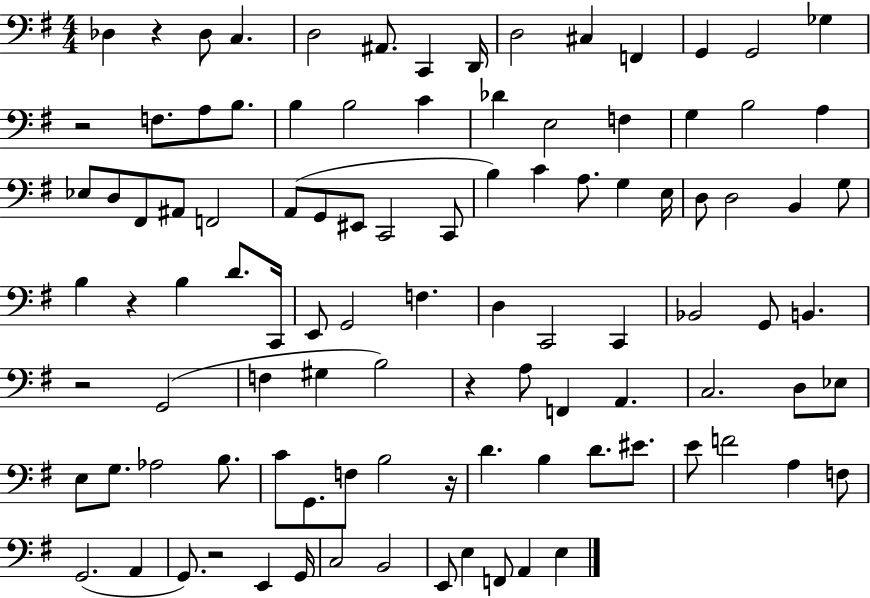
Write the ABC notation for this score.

X:1
T:
M:4/4
L:1/8
K:G clef=bass
_D,2 z2 _D, C,3 | D,4 ^A,,3/2 C,,2 D,,/2 | D,4 ^C,2 =F,,2 | G,,2 G,,4 _G,2 |
z4 =F,3/2 A, B,3/2 | B,2 B,4 C2 | _D2 E,4 =F,2 | G,2 B,4 A,2 |
_E, D, F,, ^A,, =F,,4 | (A,, G,, ^E,, C,,4 C,, | B,2) C2 A,3/2 G,2 E,/2 | D, D,4 B,,2 G, |
B,2 z2 B,2 D3/2 C,,/2 | E,, G,,4 =F,3 | D,2 C,,4 C,,2 | _B,,4 G,, =B,,3 |
z4 (G,,4 | =F,2 ^G,2 B,4) | z2 A, =F,,2 A,,3 | C,6 D, _E, |
E, G,3/2 _A,4 B,3/2 | C G,,3/2 =F, B,4 z/2 | D3 B,2 D3/2 ^E3/2 | E =F4 A,2 =F, |
(G,,6 A,,2 | G,,3/2) z4 E,,2 G,,/2 | C,4 B,,4 | E,, E,2 =F,, A,,2 E,2 |]